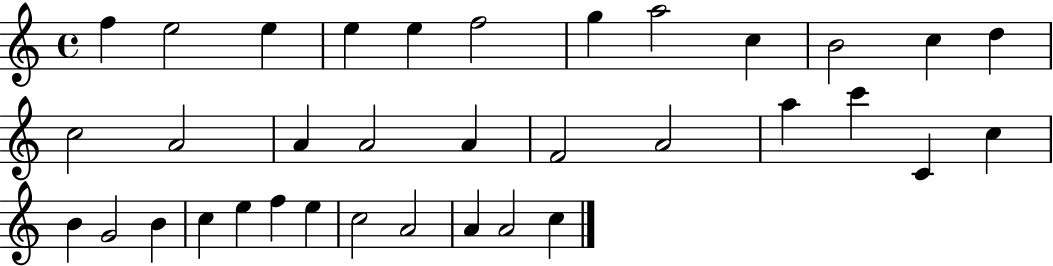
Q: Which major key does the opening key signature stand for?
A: C major